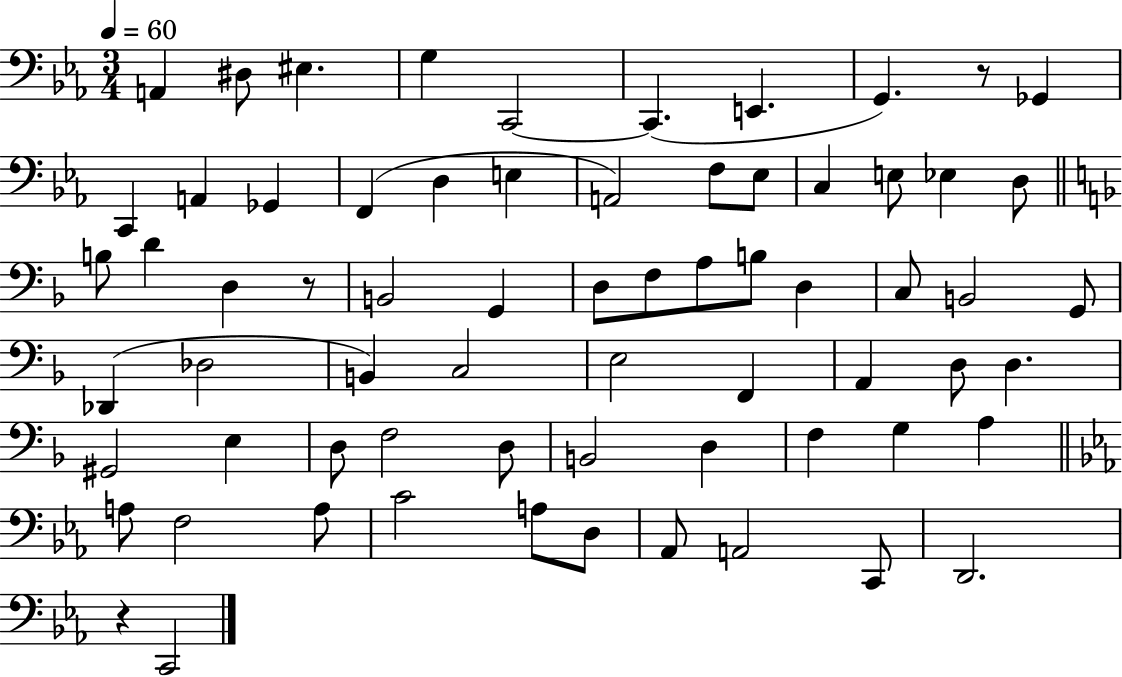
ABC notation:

X:1
T:
M:3/4
L:1/8
Q:1/4=60
K:Eb clef=bass
=A,,2 ^D, ^E,3 | G,2 C,,4- | (C,,3 =E,,3 | G,,3) z _G,,2 |
C,,2 =A,,2 _G,,2 | (F,,2 D,2 =E,2 | =A,,4) F, E, | C,2 =E, _E,2 D, ||
K:Dm clef=bass
=B, D2 D,2 z | =B,,4 G,,2 | D, F, A, =B, D,2 | C, =B,,4 G,, |
(_D,,2 _D,4 | =B,,2) C,4 | E,4 F,,2 | A,,2 D, D,3 |
^G,,4 E,2 | D, F,4 D, | =B,,4 D,2 | F,2 G,2 A,2 ||
K:Eb clef=bass
=A, F,4 =A, | C4 =A, D, | A,, =A,,4 C,, | D,,6 |
z2 C,,4 |]